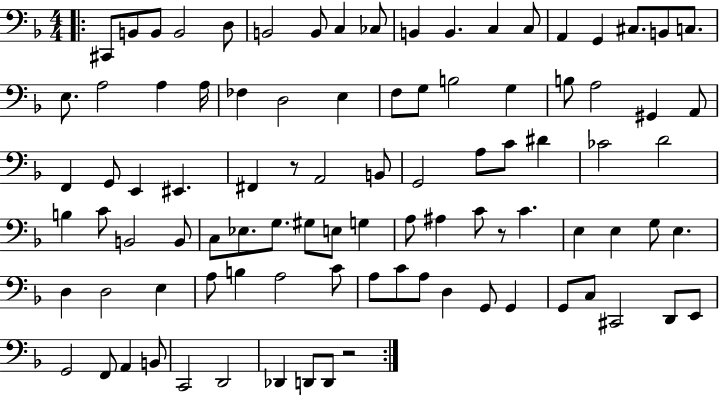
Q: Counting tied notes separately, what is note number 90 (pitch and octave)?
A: D2